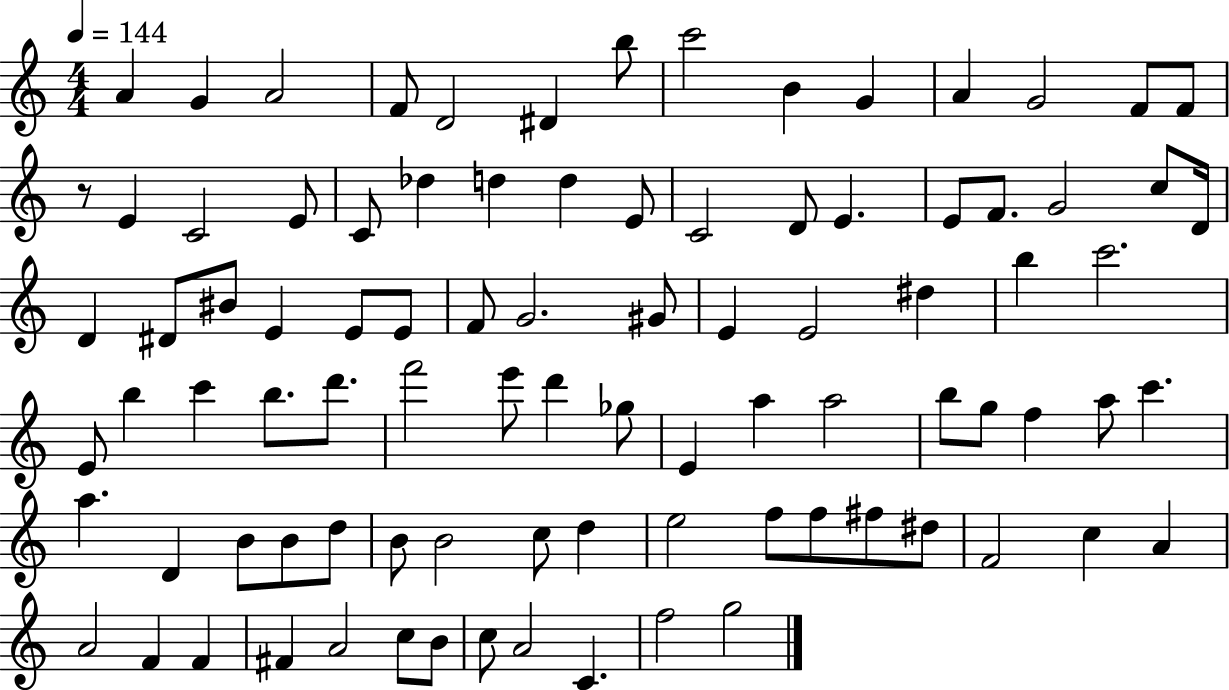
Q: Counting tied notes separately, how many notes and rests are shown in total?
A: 91